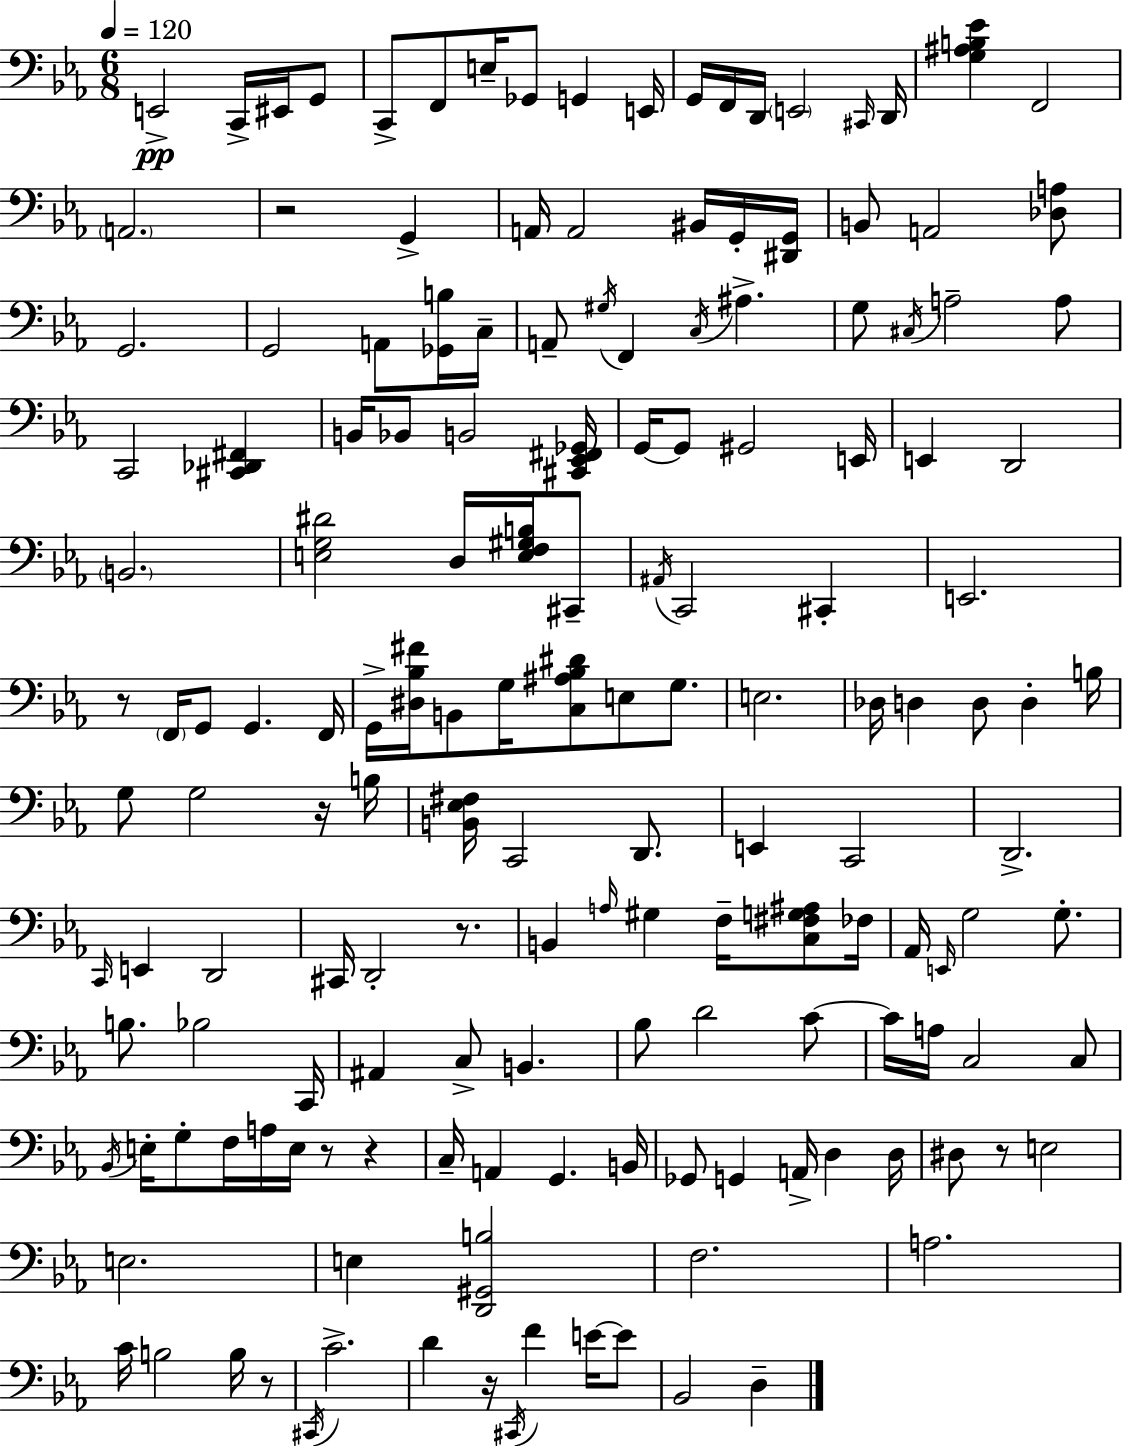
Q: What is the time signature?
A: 6/8